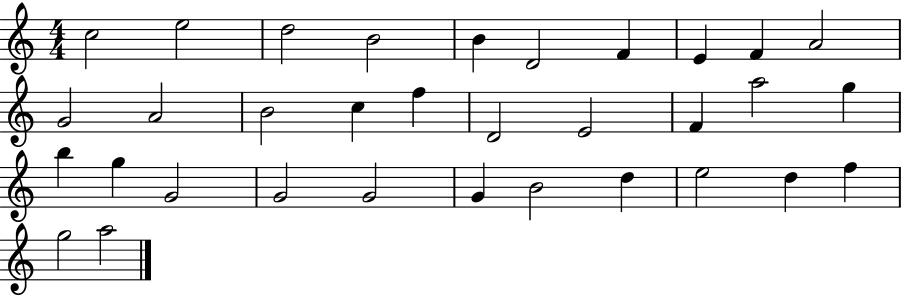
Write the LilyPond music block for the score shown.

{
  \clef treble
  \numericTimeSignature
  \time 4/4
  \key c \major
  c''2 e''2 | d''2 b'2 | b'4 d'2 f'4 | e'4 f'4 a'2 | \break g'2 a'2 | b'2 c''4 f''4 | d'2 e'2 | f'4 a''2 g''4 | \break b''4 g''4 g'2 | g'2 g'2 | g'4 b'2 d''4 | e''2 d''4 f''4 | \break g''2 a''2 | \bar "|."
}